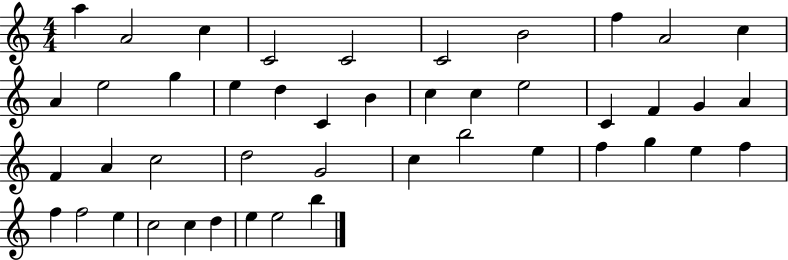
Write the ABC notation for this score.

X:1
T:
M:4/4
L:1/8
K:C
a2 A4 c2 | C4 C4 | C4 B4 | f2 A4 c2 |
A2 e4 g2 | e2 d2 C2 B2 | c2 c2 e4 | C2 F2 G2 A2 |
F2 A2 c4 | d4 G4 | c2 b4 e2 | f2 g2 e2 f2 |
f2 f4 e2 | c4 c2 d2 | e2 e4 b2 |]